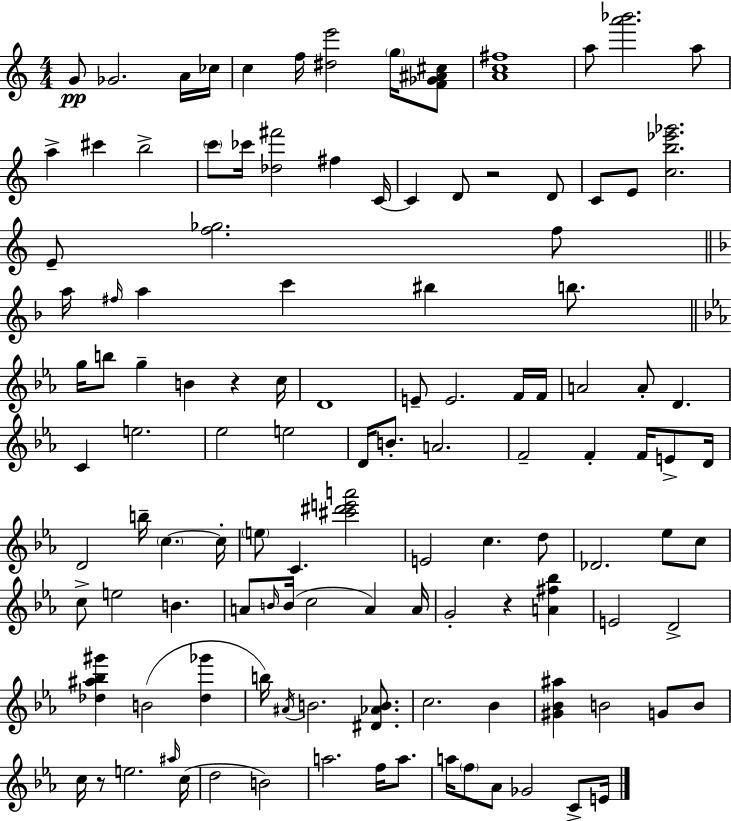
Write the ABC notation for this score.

X:1
T:
M:4/4
L:1/8
K:Am
!pp!G _G6 A/2 _c/2 | c2 f/2 [^de']4 g/2 [F_G^A^c] | [Ac^f]8 | a [a'_b']6 a |
!accent!a2 ^c'2 !accent!b4 | c' _c'/2 [_d^f']4 ^f2 =C/2- | C2 D z4 D | C E [cb_e'_g']6 |
!tenuto!E [f_g]6 f ||
K:F
a/2 {^f/2} a2 c'2 ^b2 =b3/2 ||
K:Cm
g/2 =b !tenuto!g2 =B2 z2 c/2 | D8 | !tenuto!=E =E6 F/2 F/2 | =A4 .=A D3 |
C2 =e6 | e4 =e4 | D/2 .=B3/2 =A6 | !tenuto!F4 .F2 F/2 !accent!=E D/2 |
D4 !tenuto!=b/2 c3- .c/2 | =e C3 [^c'^d'=e'=a']4 | =E4 c3 d | _D6 e c |
!accent!c =e4 =B3 | =A {=B/2} (=B/2 c4 =A2) =A/2 | .G4 z2 [=A^fb]2 | =E4 !accent!D4 |
[_d^ab^g']2 (=B4 [_d_g']2 | =b/2) {/^A/2} =B6 [^D_A=B]3/2 | c6 B2 | [^GB^a]2 =B4 =G =B |
c/2 z =e6 {^a/2} (c/2 | d4 =B4) | =a6 f/2 =a3/2 | =a/2 f _A _G4 !accent!C =E/2 |]